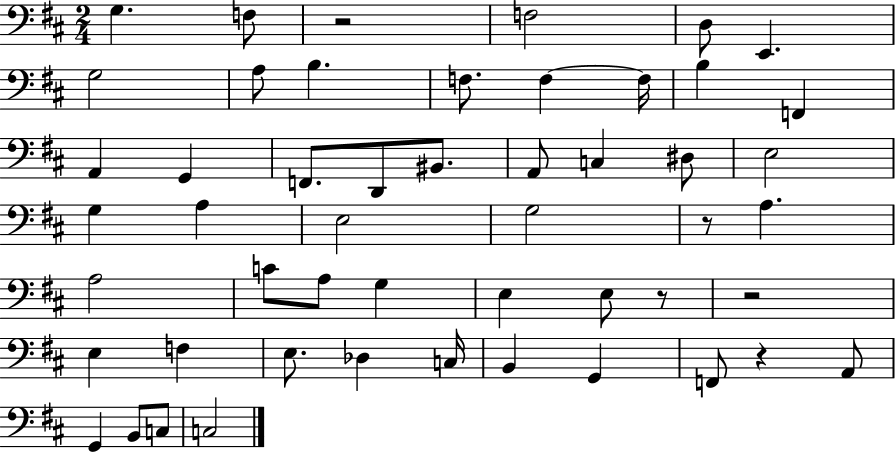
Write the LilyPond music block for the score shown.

{
  \clef bass
  \numericTimeSignature
  \time 2/4
  \key d \major
  g4. f8 | r2 | f2 | d8 e,4. | \break g2 | a8 b4. | f8. f4~ f16 | b4 f,4 | \break a,4 g,4 | f,8. d,8 bis,8. | a,8 c4 dis8 | e2 | \break g4 a4 | e2 | g2 | r8 a4. | \break a2 | c'8 a8 g4 | e4 e8 r8 | r2 | \break e4 f4 | e8. des4 c16 | b,4 g,4 | f,8 r4 a,8 | \break g,4 b,8 c8 | c2 | \bar "|."
}